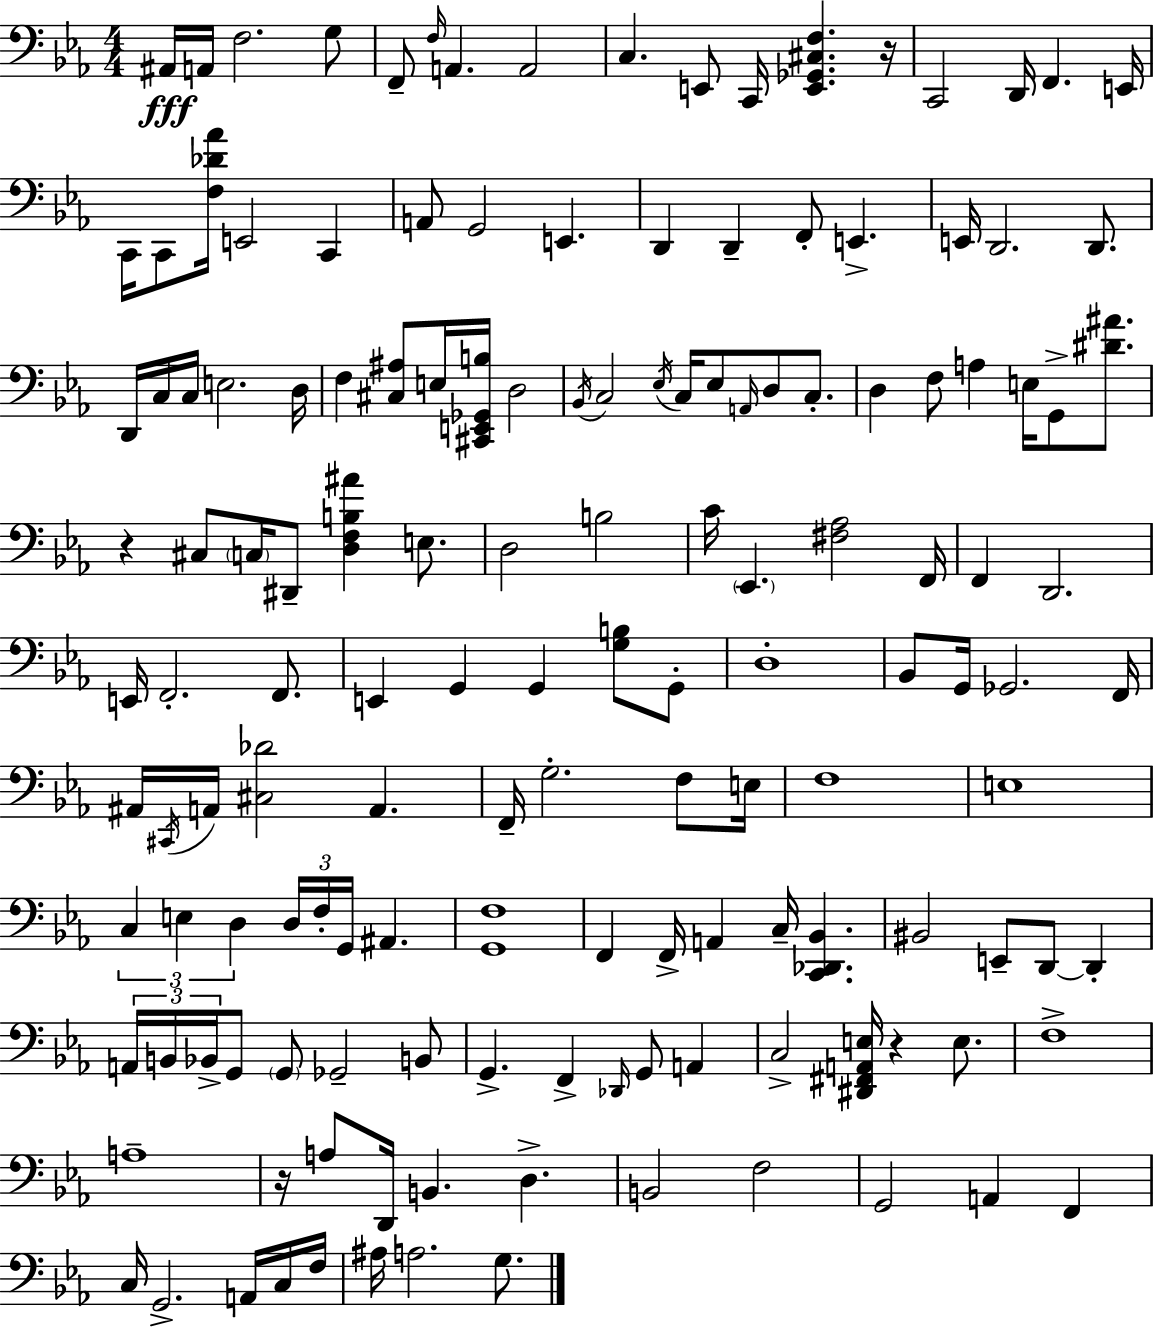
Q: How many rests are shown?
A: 4